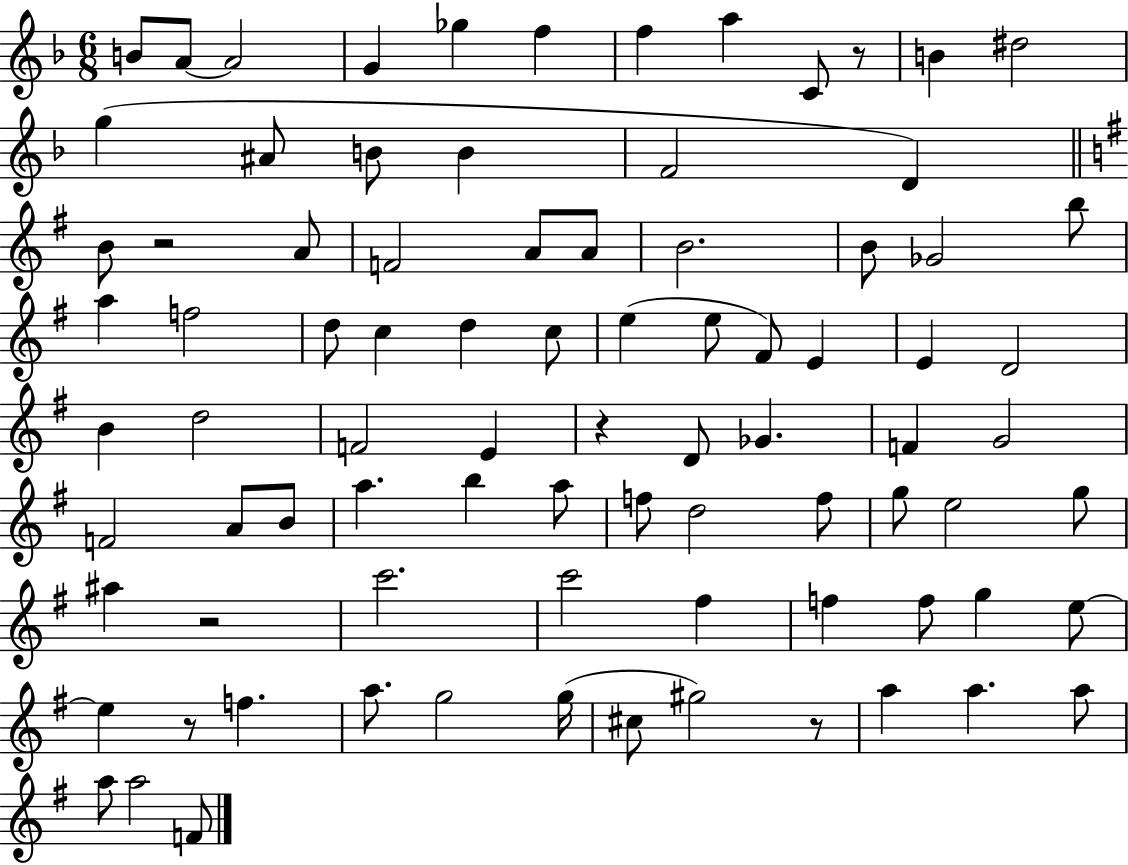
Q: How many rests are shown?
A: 6